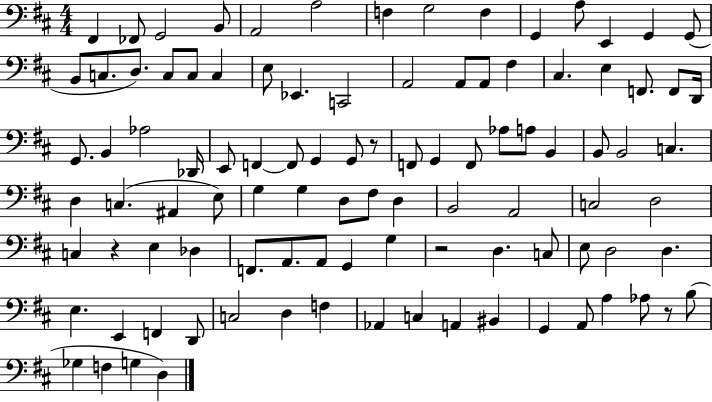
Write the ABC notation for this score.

X:1
T:
M:4/4
L:1/8
K:D clef=bass
F,,2 _F,, G,,4 B,, | A,,4 A,4 | =F,2 G,4 =F,2 | G,,2 A, E,,2 G,,2 (G,, |
B,, =C,3/2 D,3/2) =C, =C, =C,2 | E, _E,,3 =C,,4 | A,,4 A,, A,, F,2 | C,3 E,2 =F,,3/2 =F,, D,,/2 |
G,,3/2 B,,2 _A,4 _D,,/2 | E,, =F,,2- =F,, G,,2 G,, z | =F,, G,,2 =F,, _A, =A, B,,2 | B,, B,,4 =C,3 |
D,2 (=C,3 ^A,,2 E,) | G,2 G,2 D, F, D,2 | B,,4 A,,4 | =C,4 D,4 |
=C,2 z2 E,2 _D,2 | =F,,3/2 A,,3/2 A,, G,,2 G,2 | z4 D,3 =C, | E, D,4 D,3 |
E,3 E,,2 =F,,2 D,, | =C,4 D,2 =F,2 | _A,,2 =C,2 =A,,2 ^B,,2 | G,,2 A,, A,2 _A, z (B, |
_G,2 =F,2 =G,2 D,2) |]